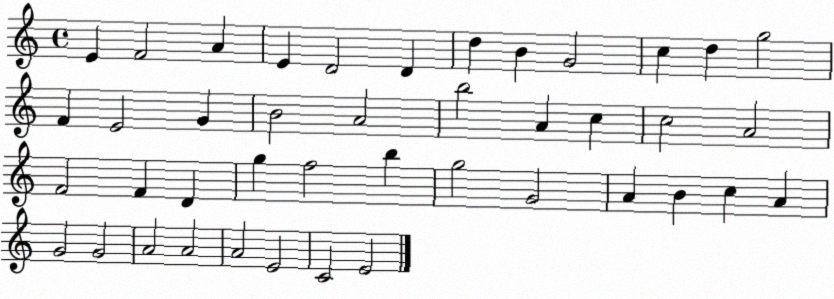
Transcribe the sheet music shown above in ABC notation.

X:1
T:
M:C
L:1/8
K:C
E2 F4 A2 | E2 D4 D2 | d2 B2 G4 | c2 d2 g4 |
F2 E4 G2 | B4 A4 | b4 A2 c2 | c4 A4 |
F4 F2 D2 | g2 f4 b2 | g4 G4 | A2 B2 c2 A2 |
G4 G4 | A4 A4 | A4 E4 | C4 E4 |]